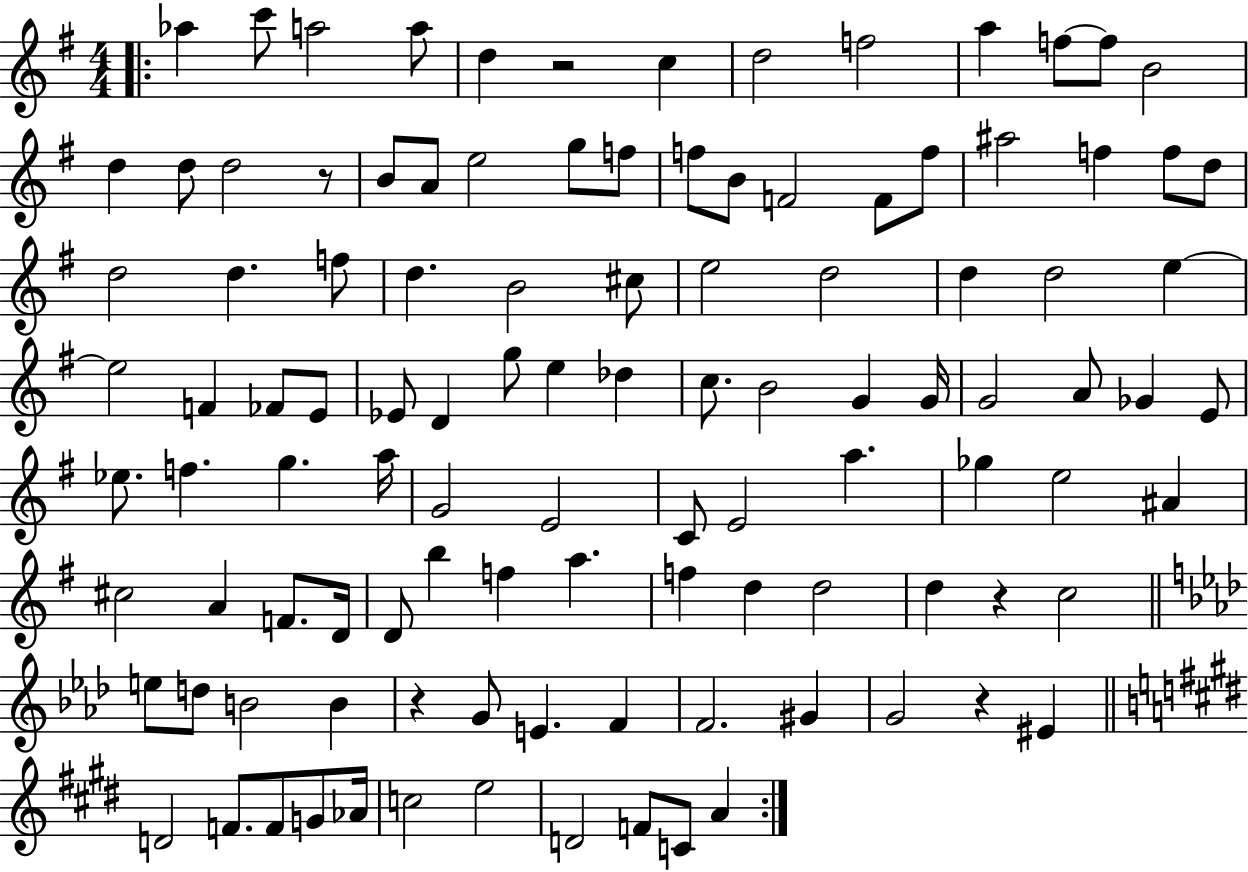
Ab5/q C6/e A5/h A5/e D5/q R/h C5/q D5/h F5/h A5/q F5/e F5/e B4/h D5/q D5/e D5/h R/e B4/e A4/e E5/h G5/e F5/e F5/e B4/e F4/h F4/e F5/e A#5/h F5/q F5/e D5/e D5/h D5/q. F5/e D5/q. B4/h C#5/e E5/h D5/h D5/q D5/h E5/q E5/h F4/q Fb4/e E4/e Eb4/e D4/q G5/e E5/q Db5/q C5/e. B4/h G4/q G4/s G4/h A4/e Gb4/q E4/e Eb5/e. F5/q. G5/q. A5/s G4/h E4/h C4/e E4/h A5/q. Gb5/q E5/h A#4/q C#5/h A4/q F4/e. D4/s D4/e B5/q F5/q A5/q. F5/q D5/q D5/h D5/q R/q C5/h E5/e D5/e B4/h B4/q R/q G4/e E4/q. F4/q F4/h. G#4/q G4/h R/q E#4/q D4/h F4/e. F4/e G4/e Ab4/s C5/h E5/h D4/h F4/e C4/e A4/q